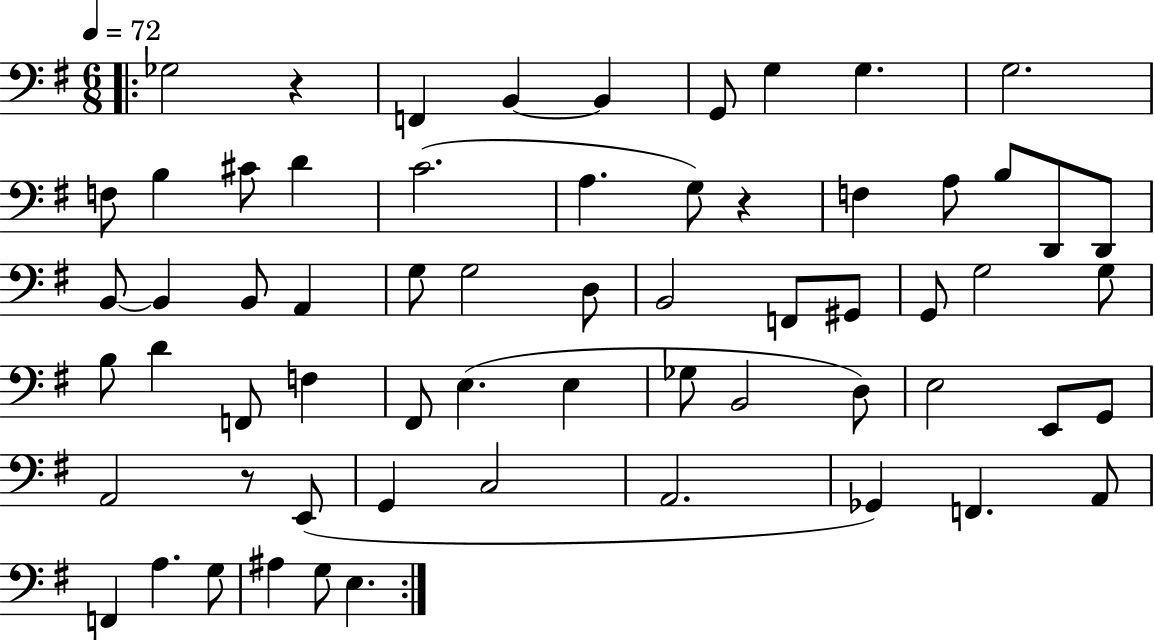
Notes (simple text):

Gb3/h R/q F2/q B2/q B2/q G2/e G3/q G3/q. G3/h. F3/e B3/q C#4/e D4/q C4/h. A3/q. G3/e R/q F3/q A3/e B3/e D2/e D2/e B2/e B2/q B2/e A2/q G3/e G3/h D3/e B2/h F2/e G#2/e G2/e G3/h G3/e B3/e D4/q F2/e F3/q F#2/e E3/q. E3/q Gb3/e B2/h D3/e E3/h E2/e G2/e A2/h R/e E2/e G2/q C3/h A2/h. Gb2/q F2/q. A2/e F2/q A3/q. G3/e A#3/q G3/e E3/q.